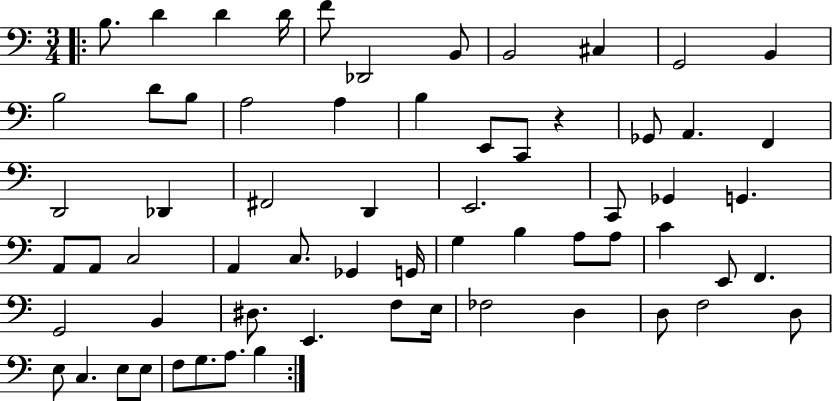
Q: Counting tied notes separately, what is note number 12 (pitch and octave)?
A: B3